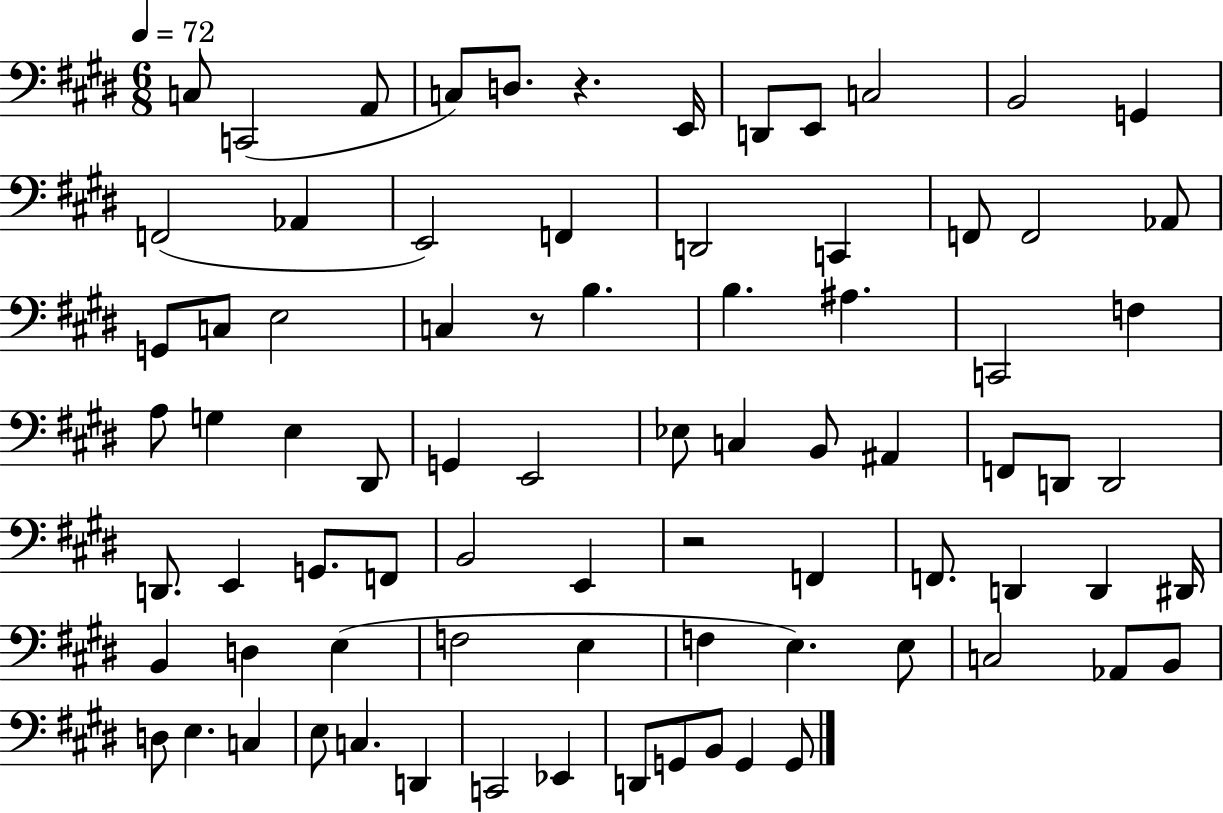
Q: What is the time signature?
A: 6/8